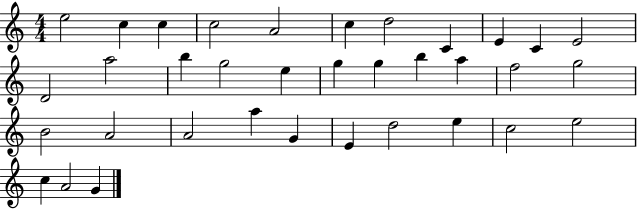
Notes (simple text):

E5/h C5/q C5/q C5/h A4/h C5/q D5/h C4/q E4/q C4/q E4/h D4/h A5/h B5/q G5/h E5/q G5/q G5/q B5/q A5/q F5/h G5/h B4/h A4/h A4/h A5/q G4/q E4/q D5/h E5/q C5/h E5/h C5/q A4/h G4/q